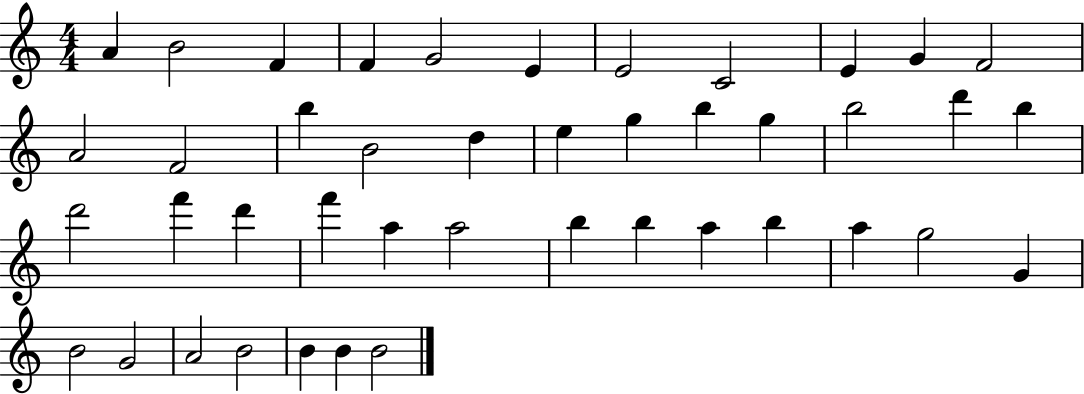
{
  \clef treble
  \numericTimeSignature
  \time 4/4
  \key c \major
  a'4 b'2 f'4 | f'4 g'2 e'4 | e'2 c'2 | e'4 g'4 f'2 | \break a'2 f'2 | b''4 b'2 d''4 | e''4 g''4 b''4 g''4 | b''2 d'''4 b''4 | \break d'''2 f'''4 d'''4 | f'''4 a''4 a''2 | b''4 b''4 a''4 b''4 | a''4 g''2 g'4 | \break b'2 g'2 | a'2 b'2 | b'4 b'4 b'2 | \bar "|."
}